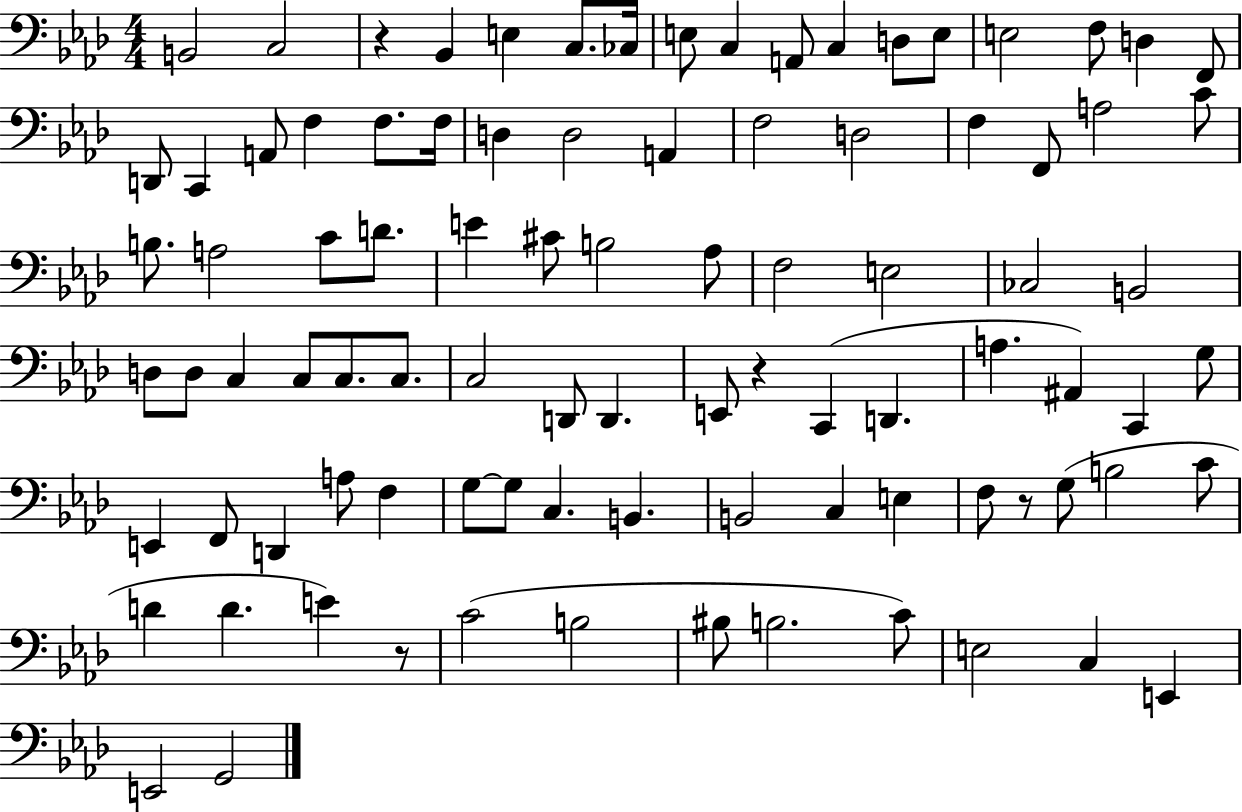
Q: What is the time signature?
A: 4/4